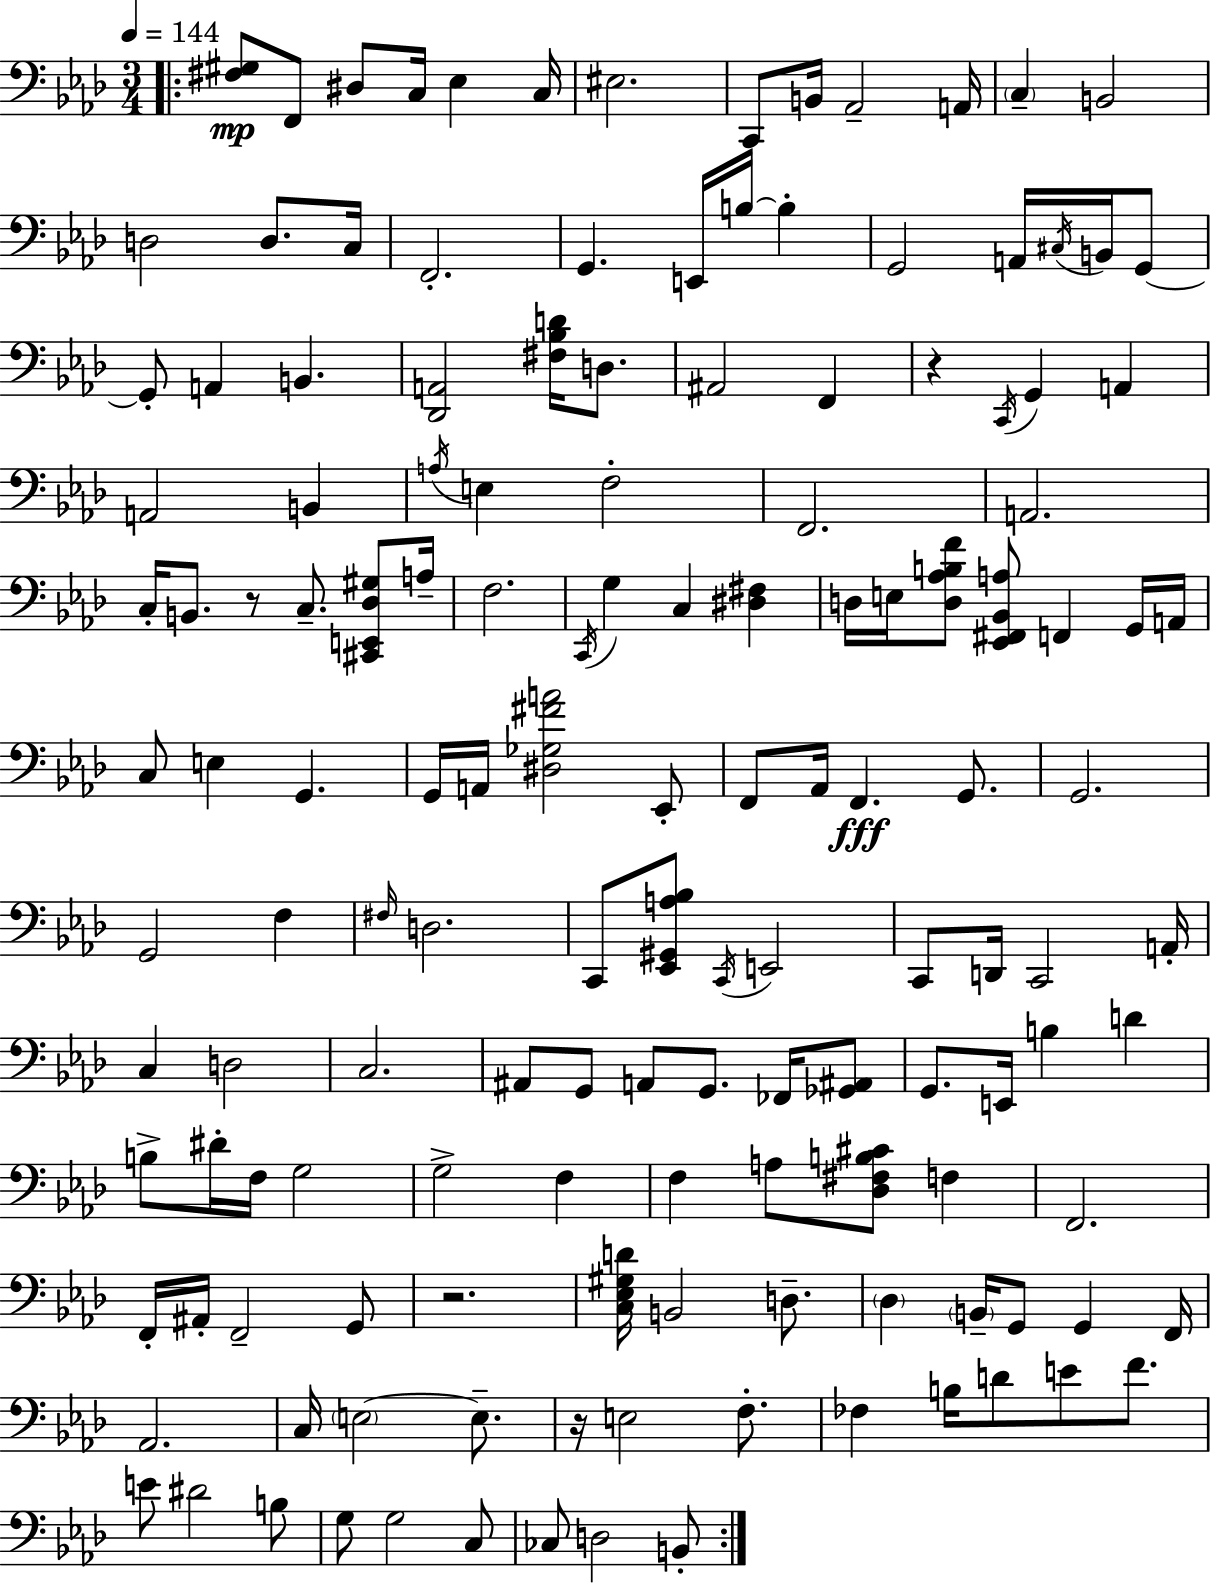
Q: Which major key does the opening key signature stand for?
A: Ab major